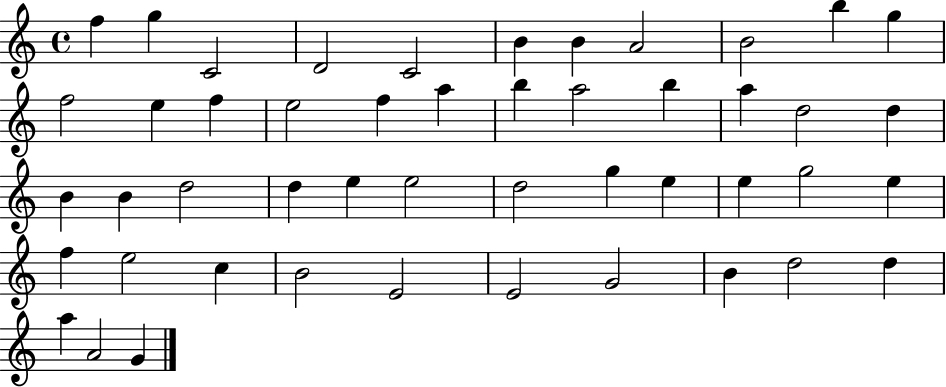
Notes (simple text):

F5/q G5/q C4/h D4/h C4/h B4/q B4/q A4/h B4/h B5/q G5/q F5/h E5/q F5/q E5/h F5/q A5/q B5/q A5/h B5/q A5/q D5/h D5/q B4/q B4/q D5/h D5/q E5/q E5/h D5/h G5/q E5/q E5/q G5/h E5/q F5/q E5/h C5/q B4/h E4/h E4/h G4/h B4/q D5/h D5/q A5/q A4/h G4/q